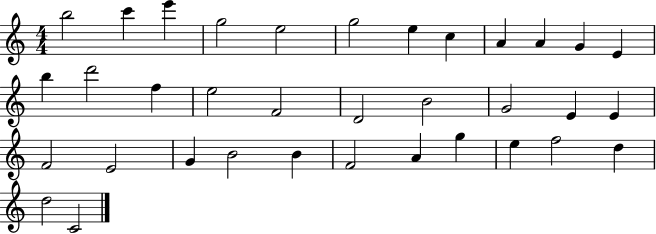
{
  \clef treble
  \numericTimeSignature
  \time 4/4
  \key c \major
  b''2 c'''4 e'''4 | g''2 e''2 | g''2 e''4 c''4 | a'4 a'4 g'4 e'4 | \break b''4 d'''2 f''4 | e''2 f'2 | d'2 b'2 | g'2 e'4 e'4 | \break f'2 e'2 | g'4 b'2 b'4 | f'2 a'4 g''4 | e''4 f''2 d''4 | \break d''2 c'2 | \bar "|."
}